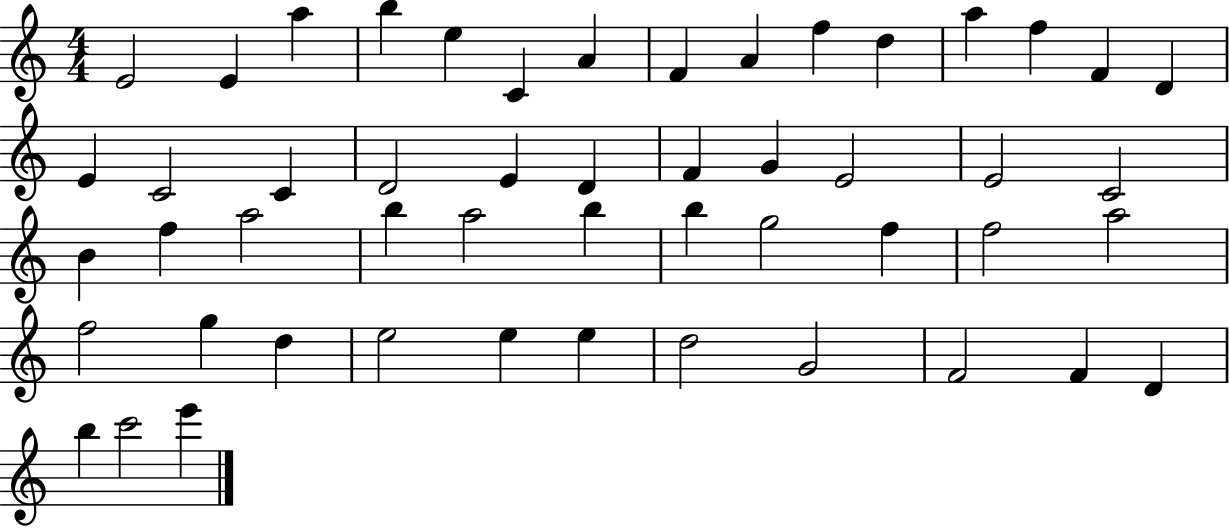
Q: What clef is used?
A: treble